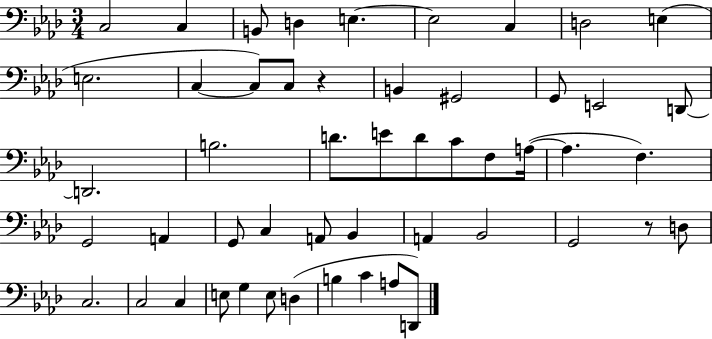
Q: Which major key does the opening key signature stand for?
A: Ab major